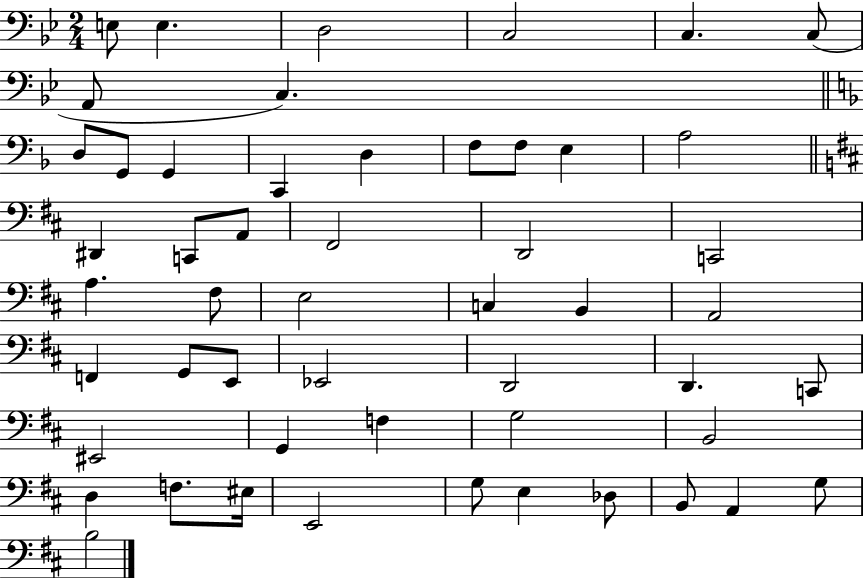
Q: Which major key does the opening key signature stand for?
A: Bb major